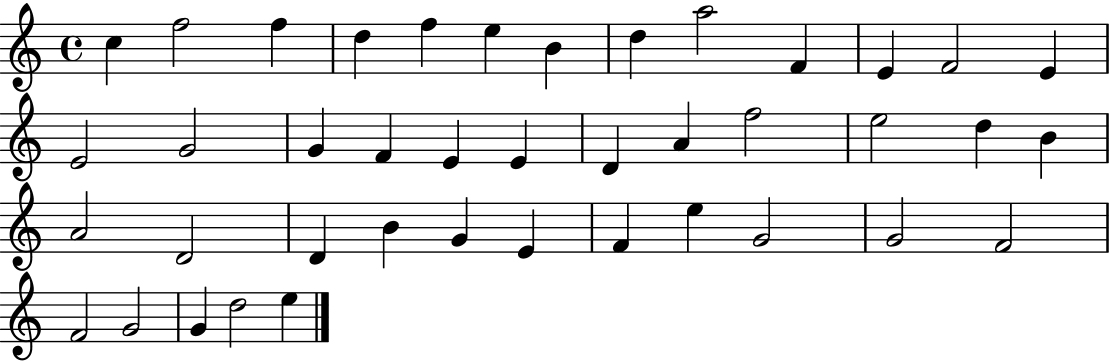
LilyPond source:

{
  \clef treble
  \time 4/4
  \defaultTimeSignature
  \key c \major
  c''4 f''2 f''4 | d''4 f''4 e''4 b'4 | d''4 a''2 f'4 | e'4 f'2 e'4 | \break e'2 g'2 | g'4 f'4 e'4 e'4 | d'4 a'4 f''2 | e''2 d''4 b'4 | \break a'2 d'2 | d'4 b'4 g'4 e'4 | f'4 e''4 g'2 | g'2 f'2 | \break f'2 g'2 | g'4 d''2 e''4 | \bar "|."
}